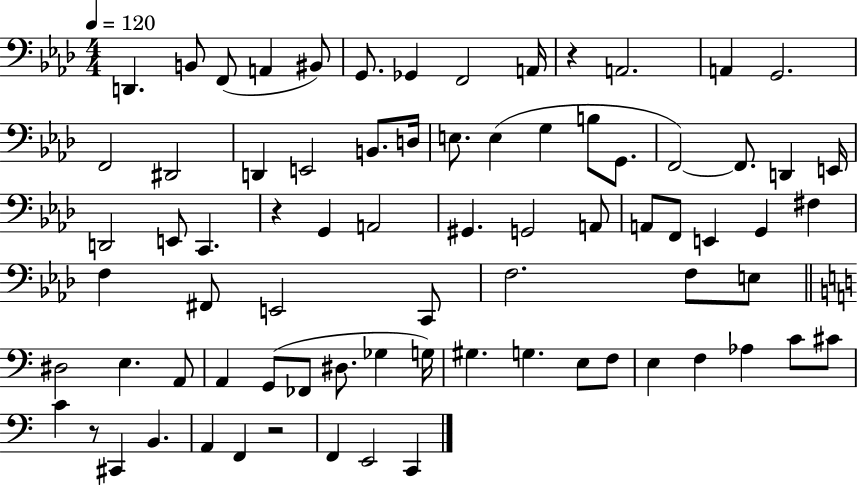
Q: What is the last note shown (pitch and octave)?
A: C2